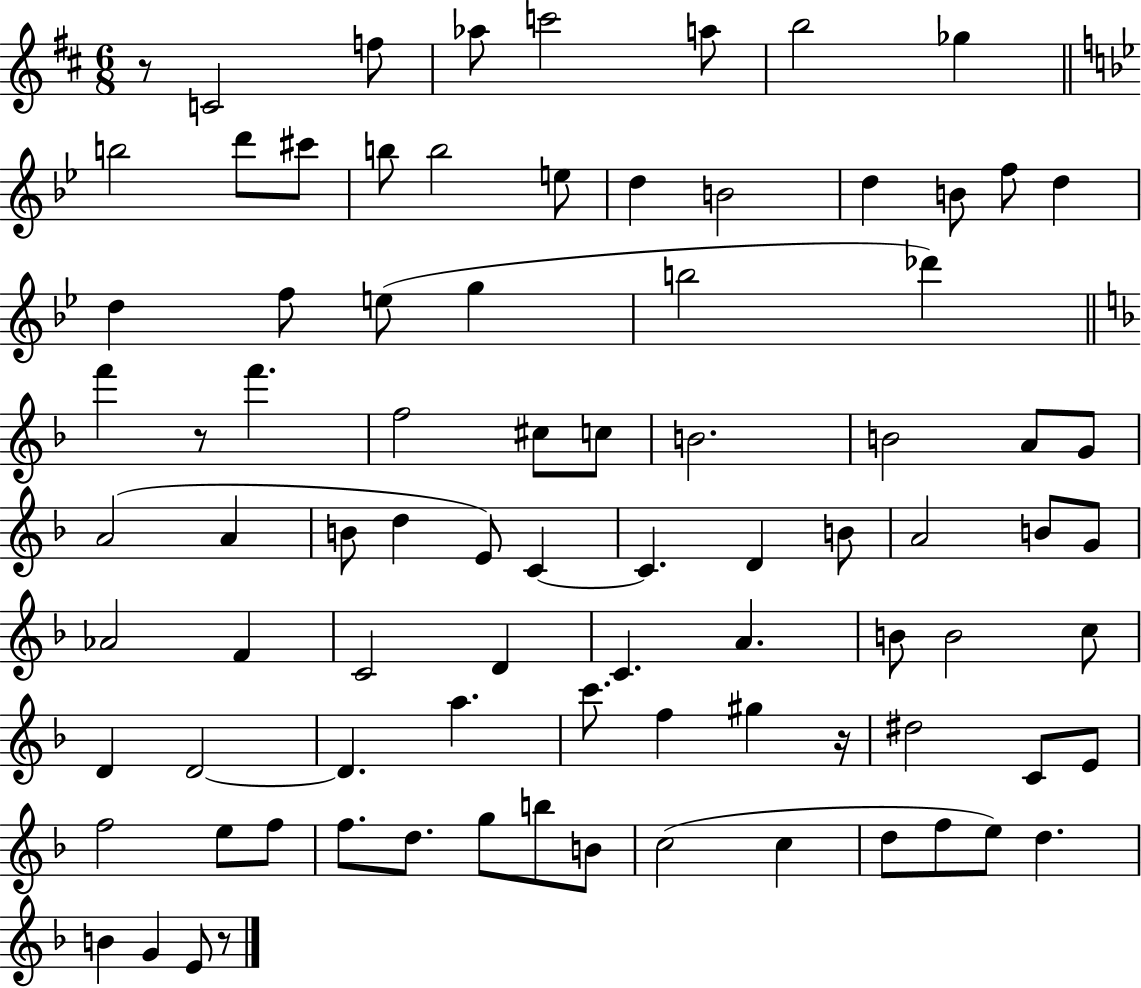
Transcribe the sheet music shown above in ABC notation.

X:1
T:
M:6/8
L:1/8
K:D
z =C4 =f | _a =c'4 =a | b4 _g2 ||
K:Bb
=b4 d' ^c' | =b =b4 =e | d2 =B4 | d2 =B f d2 |
d2 f (=e g2 | =b4 _d'2) ||
K:Dm
f'2 z f'3 | f4 ^c =c | =B6 | =B4 A G |
(A4 A2 | =B d2 E) C2- | C3 D2 =B | A4 =B G |
_A4 F2 | C4 D2 | C3 A3 | =B =B4 c |
D2 D4- | D3 a3 | c'3/2 f2 ^g2 z/2 | ^d4 C E |
f4 e f | f3/2 d3/2 g =b =B | (c4 c2 | d f e) d3 |
=B2 G2 E z |]